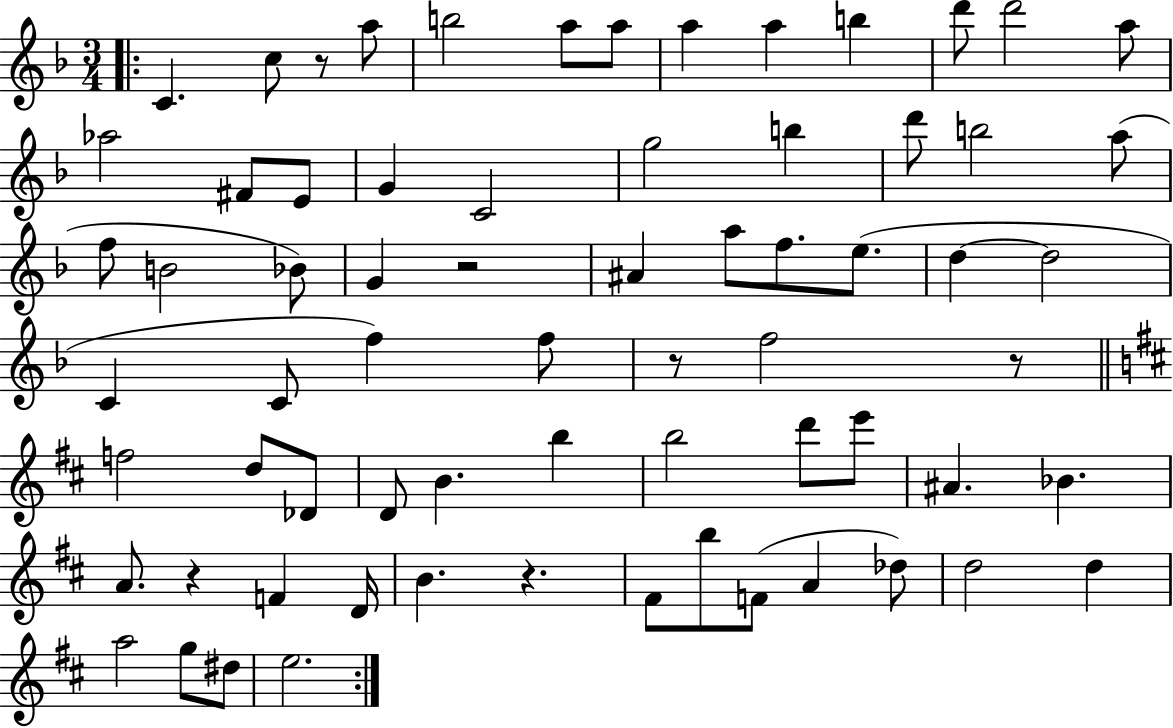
X:1
T:
M:3/4
L:1/8
K:F
|: C3 c z a | =b4 a a | a2 a2 =b2 | d' d'4 a |
_a4 ^F E | G2 C4 | g4 =b2 | d' =b4 (a |
f =B4 _B) | G2 z4 | ^A2 =a f3/2 (e3/2 | d2- d4 |
C2 C f2) f | z f4 z ||
K:Bm
=f4 d _D | D B3 b2 | b4 d' e' | ^A3 _B3 |
A3/2 z2 =F2 D/2 | B3 z3 | F b (=F A2 _d) | d4 d2 |
a4 g ^d | e6 :|